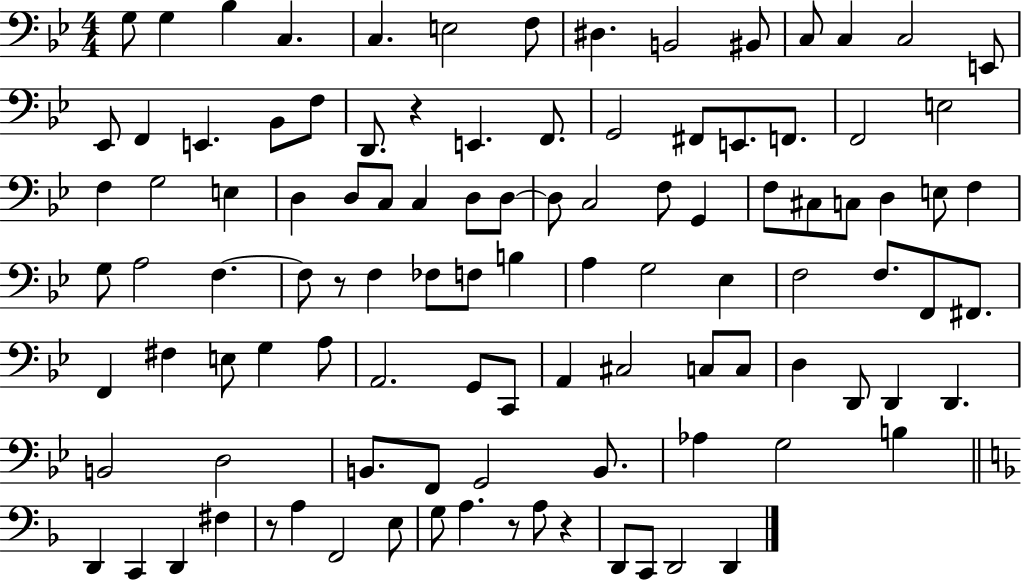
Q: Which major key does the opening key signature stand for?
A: Bb major